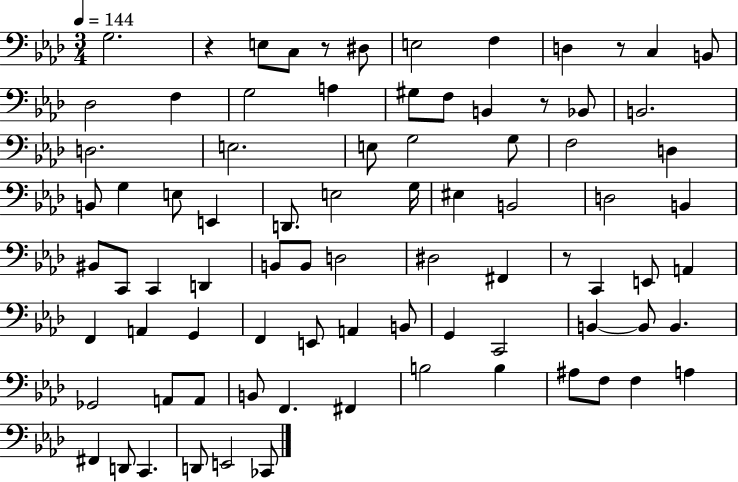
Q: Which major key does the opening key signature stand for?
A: Ab major